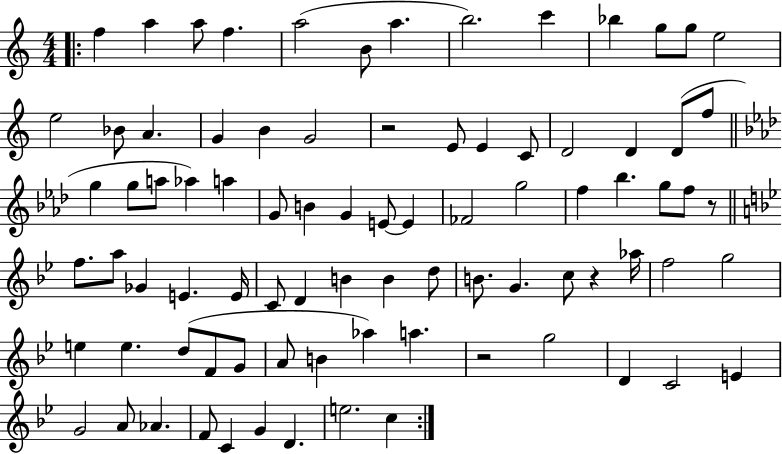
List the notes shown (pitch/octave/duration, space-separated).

F5/q A5/q A5/e F5/q. A5/h B4/e A5/q. B5/h. C6/q Bb5/q G5/e G5/e E5/h E5/h Bb4/e A4/q. G4/q B4/q G4/h R/h E4/e E4/q C4/e D4/h D4/q D4/e F5/e G5/q G5/e A5/e Ab5/q A5/q G4/e B4/q G4/q E4/e E4/q Fb4/h G5/h F5/q Bb5/q. G5/e F5/e R/e F5/e. A5/e Gb4/q E4/q. E4/s C4/e D4/q B4/q B4/q D5/e B4/e. G4/q. C5/e R/q Ab5/s F5/h G5/h E5/q E5/q. D5/e F4/e G4/e A4/e B4/q Ab5/q A5/q. R/h G5/h D4/q C4/h E4/q G4/h A4/e Ab4/q. F4/e C4/q G4/q D4/q. E5/h. C5/q